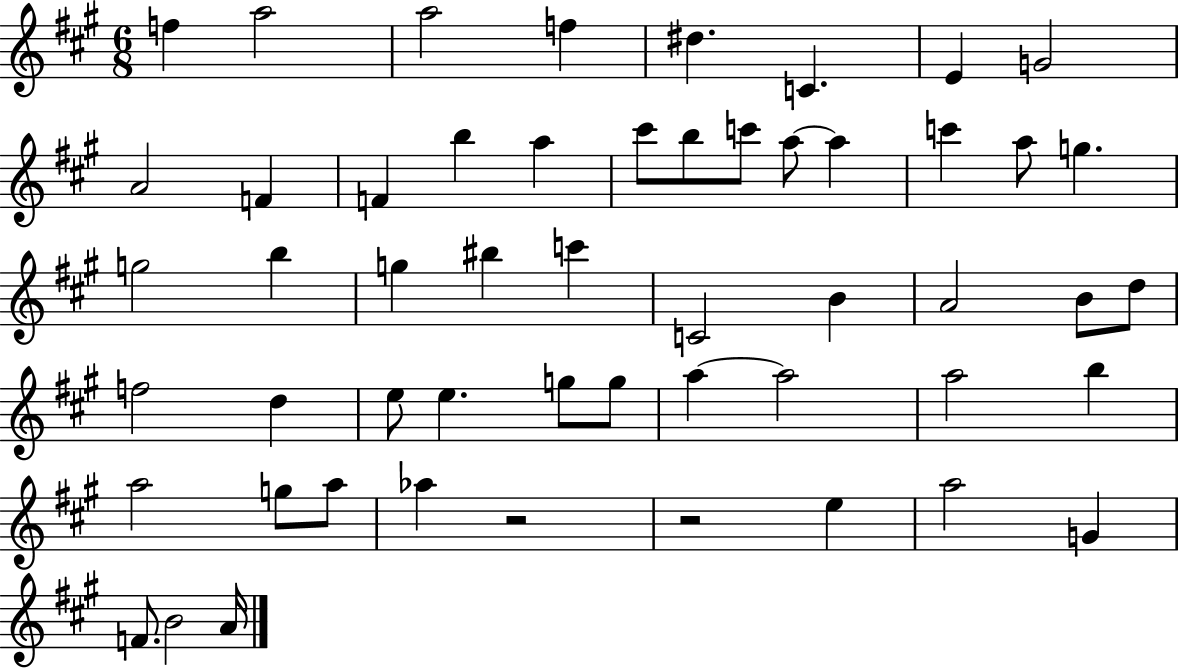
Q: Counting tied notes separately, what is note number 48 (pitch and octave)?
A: G4